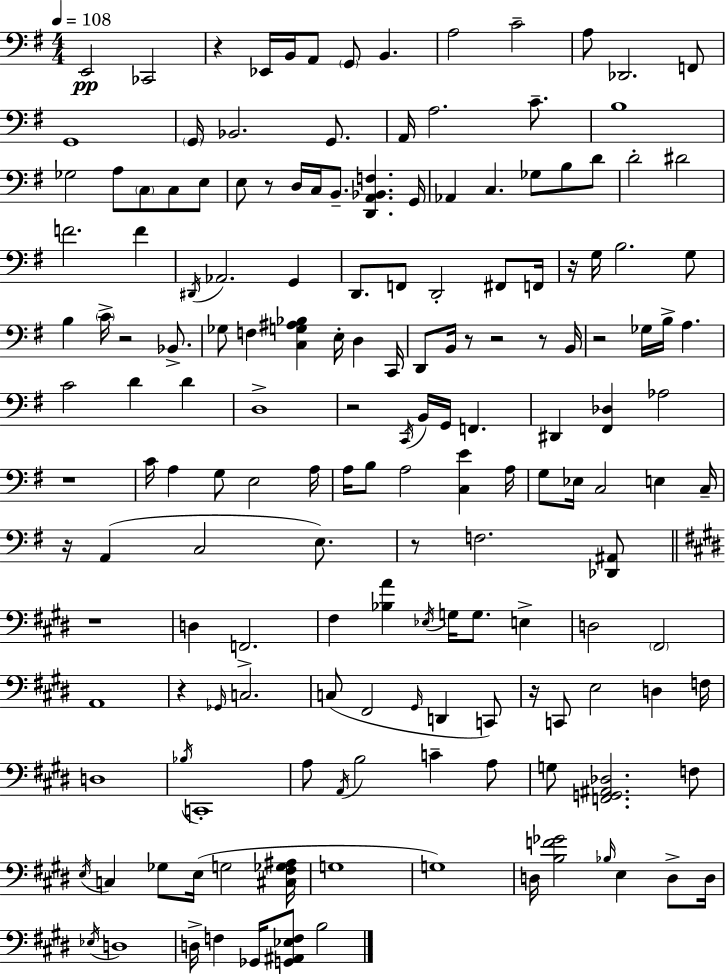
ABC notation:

X:1
T:
M:4/4
L:1/8
Q:1/4=108
K:Em clef=bass
!pp!E,,4 _C,,4 | z2 _E,,/2 B,,/2 A,, G,, B,,3 | A,4 !tenuto!C4 | A, _D,,6 =F,, |
G,,8 | G,,/2 _B,,6 G,,3/2 | A,,/2 A,6 !tenuto!C3/2 | B,8 |
_G,4 A, C, C, E, | E, z D,/2 C,/2 !tenuto!B,,3/2 [D,,A,,_B,,=F,]3 G,,/2 | _A,,2 C,3 _G, B, D | .D4 ^D4 |
=F6 =F2 | {/^D,,/2} _A,,6 G,,2 | D,,3/2 =F,, .D,,4 ^F,, =F,,/2 | z/2 G,/2 B,6 G, |
B,2 !accent!C/2 z4 !accent!_B,,3/2 | _G, =F,2 [C,=G,^A,_B,]2 .E,/2 D,2 C,,/2 | D,, B,,/2 z z4 z B,,/2 | z4 _G,/2 !accent!B,/2 A,3 |
C4 D2 D2 | !accent!D,8 | z4 {/C,,/2} B,,/2 G,,/2 =F,,3 | ^D,,2 [F,,_D,]2 _A,4 |
z8 | C/2 A,2 G, E,4 A,/2 | A,/2 B, A,4 [C,E]2 A,/2 | G, _E,/2 C,4 =E,2 !tenuto!C,/2 |
z/2 (A,,2 C,4 E,3/2) | z =F,6 [_D,,^A,,] ||
K:E clef=bass
z8 | =D,2 !accent!=F,,6 | F,2 [_B,A]2 {/_E,/2} =G,/2 =G,3/2 !accent!=E,2 | =D,4 F,,4 |
A,,8 | z2 {_G,,/2} =C,6 | (=C, F,,4 {G,,/2} =D,,2 =C,,) | z/2 =C,, E,4 =D,2 =F,/2 |
=D,8 | {/_B,/2} .=C,,8 | A, {/A,,/2} B,4 !tenuto!=C2 A, | =G, [=F,,=G,,^A,,_D,]6 =F, |
{/E,/2} =C,2 _G, (E,/2 =G,4 [^C,F,_G,^A,]/2 | =G,8 | =G,8) | =D,/2 [B,=F_G]4 {_B,/2} E,2 !accent!=D, =D,/2 |
{/_E,/2} =D,8 | !accent!=D,/2 =F,2 _G,,/2 [=G,,^A,,_E,=F,] B,4 |]